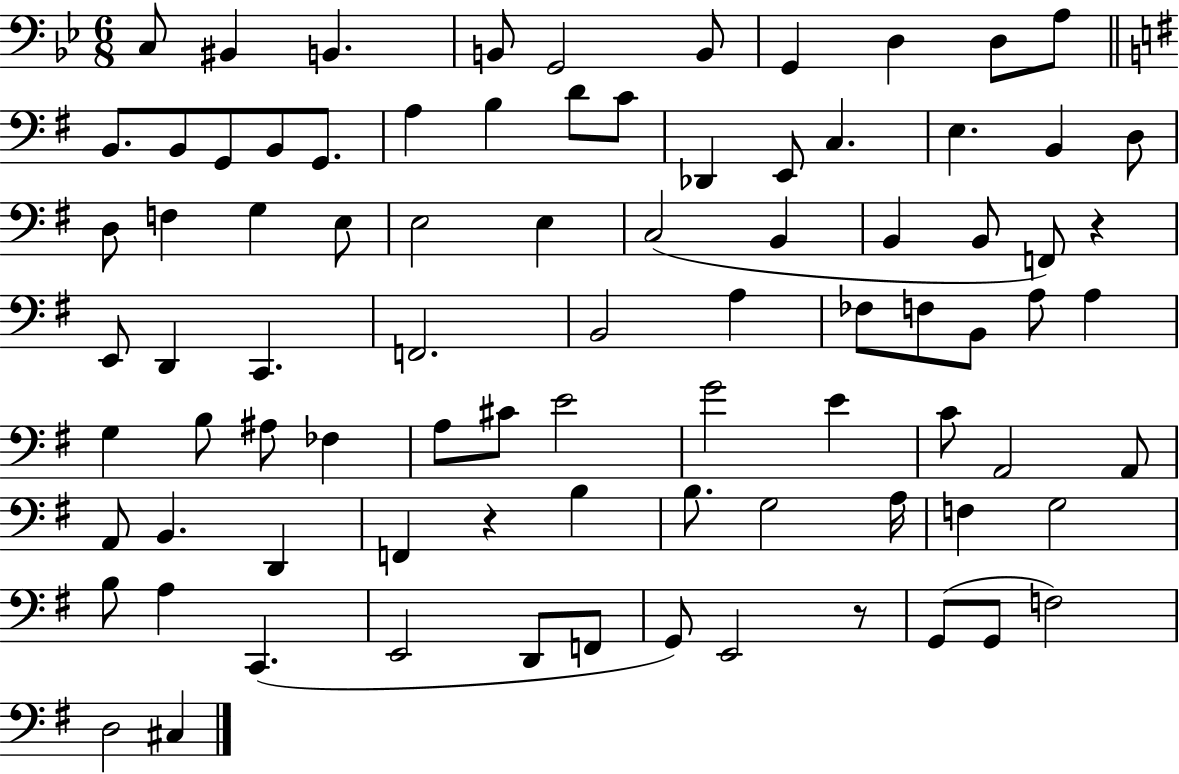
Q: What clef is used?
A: bass